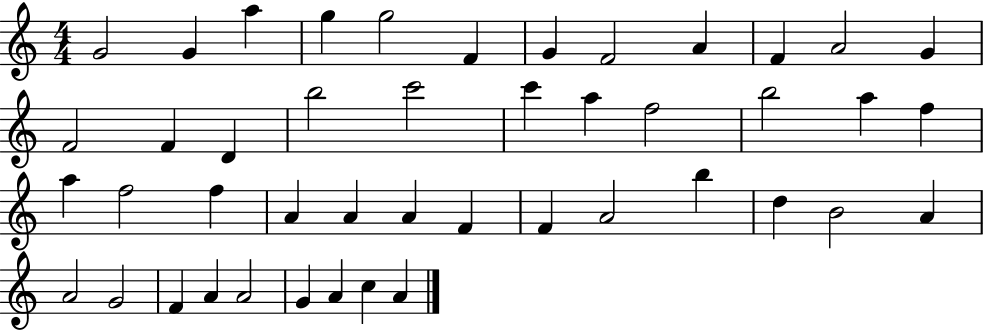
X:1
T:
M:4/4
L:1/8
K:C
G4 G2 a2 | g2 g4 F2 | G2 F4 A2 | F2 A4 G2 |
F4 F2 D2 | b4 c'4 | c'2 a2 f4 | b4 a2 f2 |
a2 f4 f2 | A2 A2 A2 F2 | F2 A4 b2 | d2 B4 A2 |
A4 G4 | F2 A2 A4 | G2 A2 c2 A2 |]